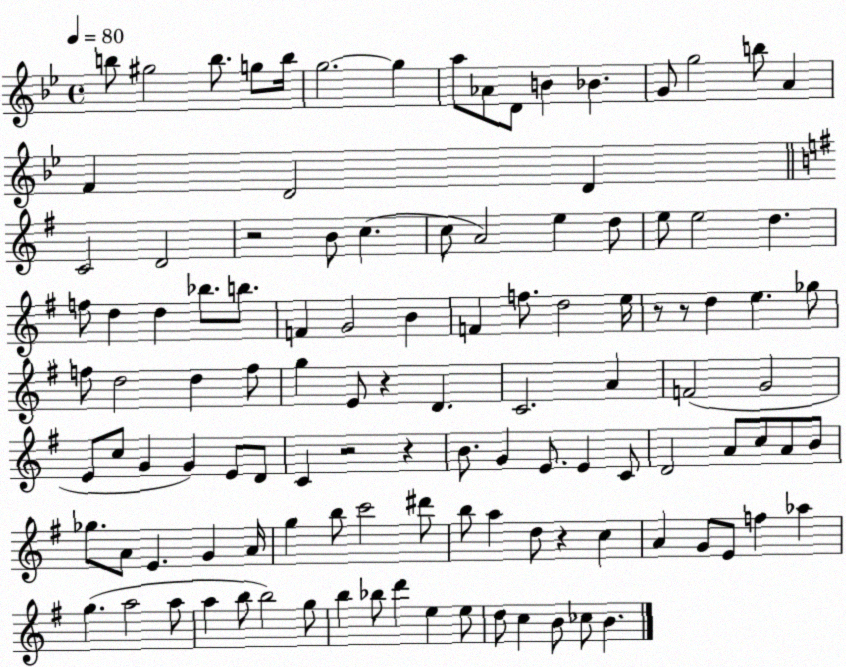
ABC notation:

X:1
T:
M:C
L:1/8
Q:1/4=80
K:Bb
=b ^g4 =b3/2 =g =b/2 | g6- g2 | a _A D =B2 _B3 | G g4 =b A2 |
F2 D4 D2 ||
K:G
C4 D4 | z4 B (c3 | c A4) e2 d | e e4 d3 |
=f d2 d2 _b3/2 =b3/2 | =F2 G4 B2 | =F2 =f3/2 d4 e/2 | z z d2 e3 _g |
=f d4 d2 =f | g2 E z2 D3 | C6 A2 | (=F4 G4 |
E c G2 G2) E D | C2 z4 z2 | B3/2 G2 E3/2 E2 C | D4 A c A B |
_g3/2 A E3 =G2 A/2 | g2 b c'4 ^d' | b a2 d z2 c2 | A2 G E =f2 _a2 |
(g3 a4 a | a2 b b4) g | b2 _b d'2 e2 e | d c2 B _c B3 |]